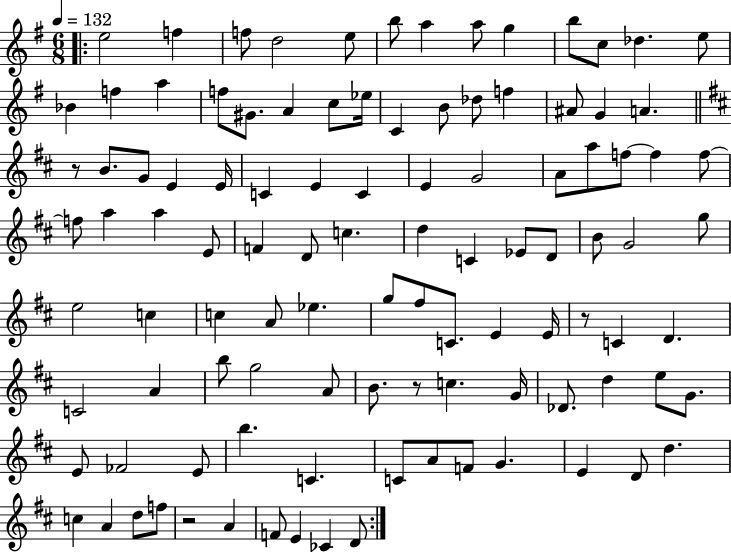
E5/h F5/q F5/e D5/h E5/e B5/e A5/q A5/e G5/q B5/e C5/e Db5/q. E5/e Bb4/q F5/q A5/q F5/e G#4/e. A4/q C5/e Eb5/s C4/q B4/e Db5/e F5/q A#4/e G4/q A4/q. R/e B4/e. G4/e E4/q E4/s C4/q E4/q C4/q E4/q G4/h A4/e A5/e F5/e F5/q F5/e F5/e A5/q A5/q E4/e F4/q D4/e C5/q. D5/q C4/q Eb4/e D4/e B4/e G4/h G5/e E5/h C5/q C5/q A4/e Eb5/q. G5/e F#5/e C4/e. E4/q E4/s R/e C4/q D4/q. C4/h A4/q B5/e G5/h A4/e B4/e. R/e C5/q. G4/s Db4/e. D5/q E5/e G4/e. E4/e Fb4/h E4/e B5/q. C4/q. C4/e A4/e F4/e G4/q. E4/q D4/e D5/q. C5/q A4/q D5/e F5/e R/h A4/q F4/e E4/q Cb4/q D4/e